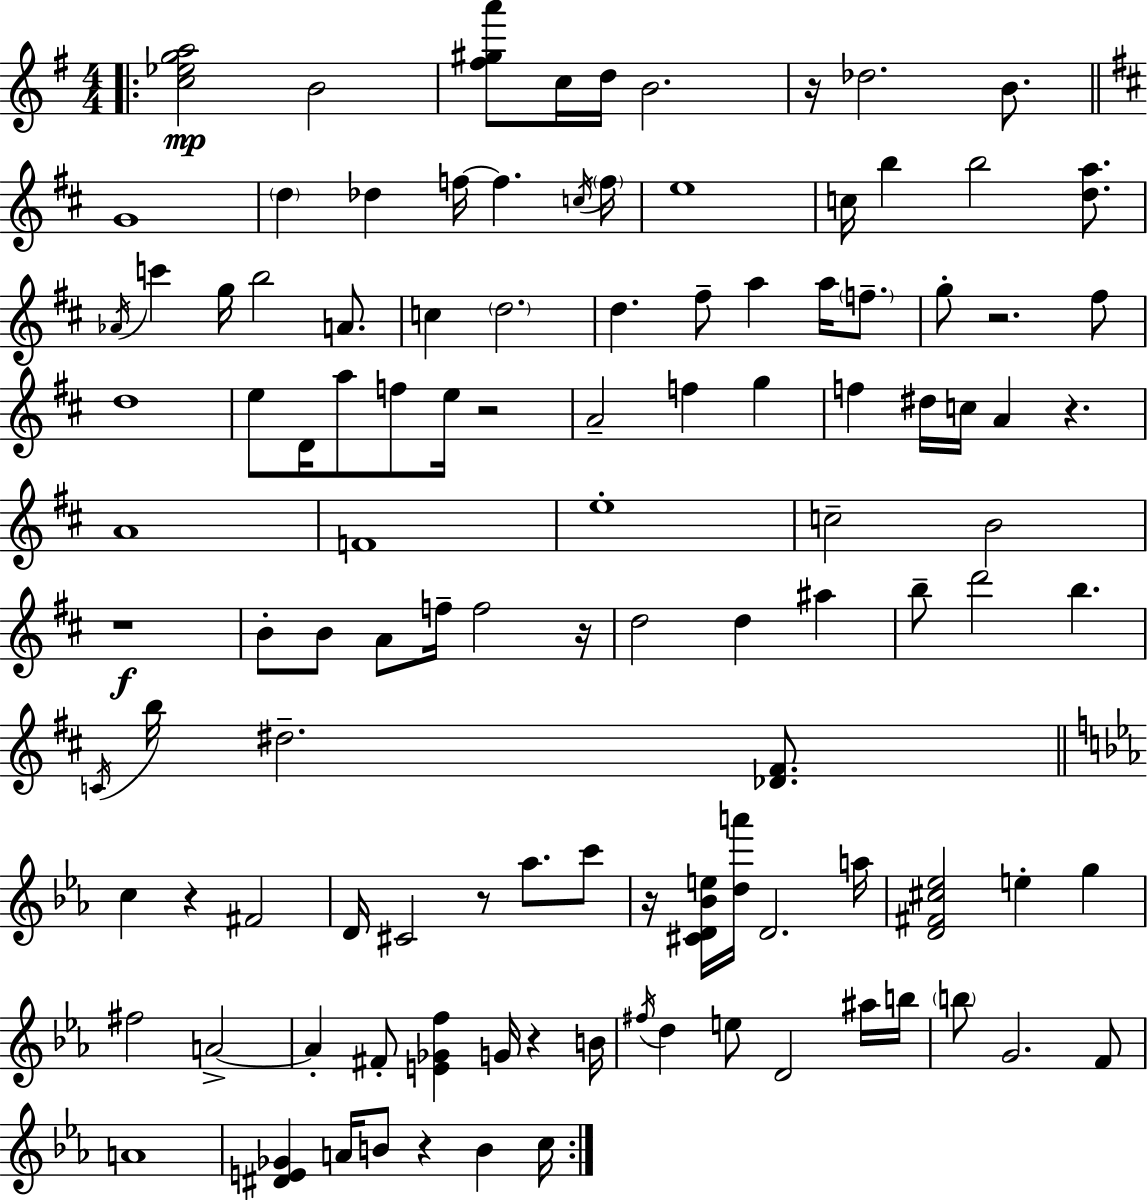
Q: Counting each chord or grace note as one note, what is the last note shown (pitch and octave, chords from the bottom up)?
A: C5